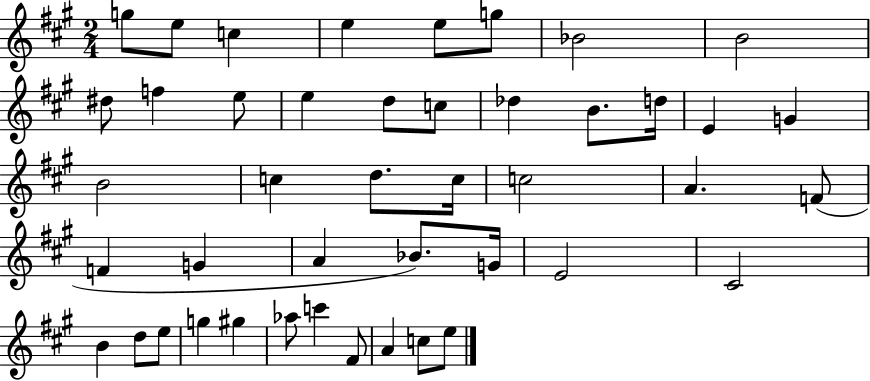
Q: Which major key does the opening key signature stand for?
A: A major